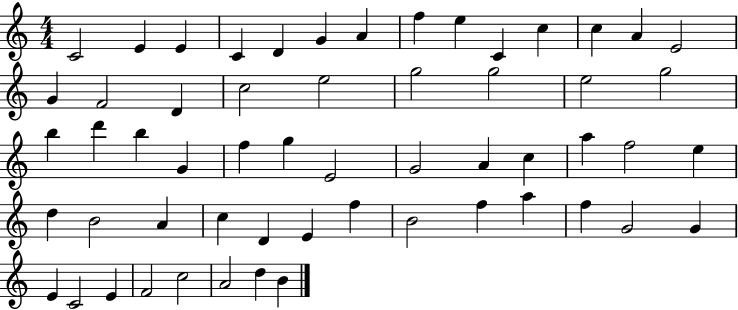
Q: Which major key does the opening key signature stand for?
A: C major